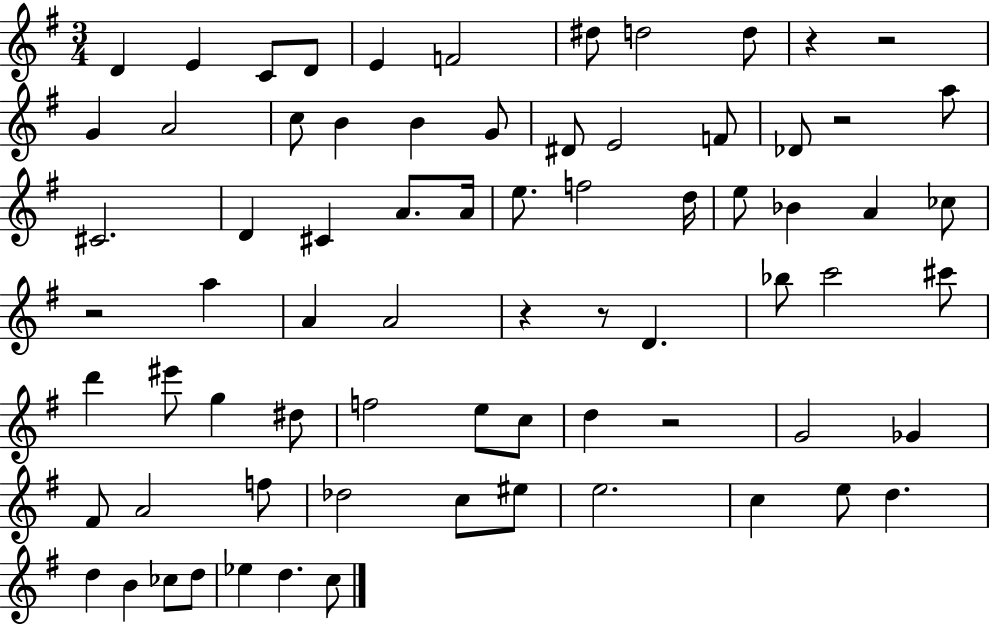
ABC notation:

X:1
T:
M:3/4
L:1/8
K:G
D2 E2 C D | E2 =F4 | ^d =d4 =d | z2 z4 |
G2 A4 | c B2 B2 G | ^D E4 =F | _D z4 a |
^C6 | D2 ^C2 A3/2 A/2 | e3/2 =f4 d/2 | e _B2 A2 _c |
z4 a2 | A2 A4 | z2 z D3 | _b c'4 ^c' |
d'2 ^e' g2 ^d | =f4 e c | d2 z4 | G4 _G2 |
F A4 =f | _d4 c ^e | e6 | c2 e d3 |
d2 B2 _c d | _e2 d3 c |]